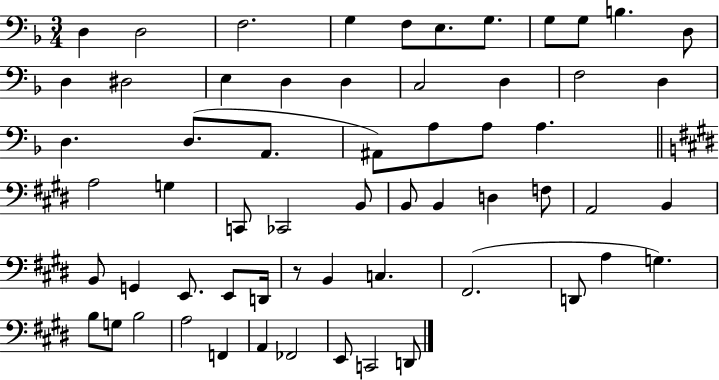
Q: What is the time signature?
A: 3/4